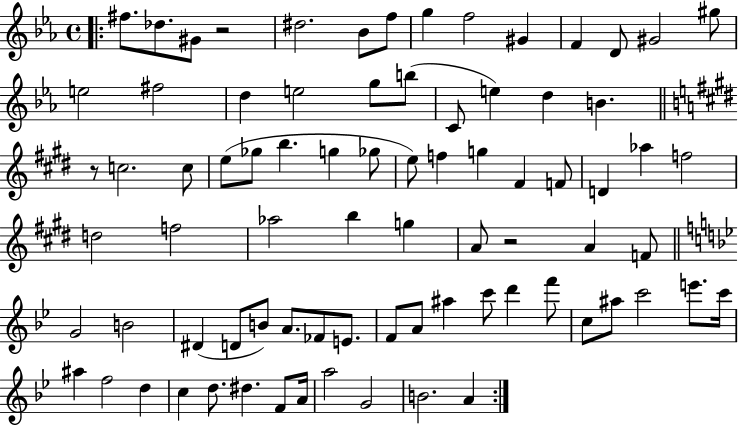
F#5/e. Db5/e. G#4/e R/h D#5/h. Bb4/e F5/e G5/q F5/h G#4/q F4/q D4/e G#4/h G#5/e E5/h F#5/h D5/q E5/h G5/e B5/e C4/e E5/q D5/q B4/q. R/e C5/h. C5/e E5/e Gb5/e B5/q. G5/q Gb5/e E5/e F5/q G5/q F#4/q F4/e D4/q Ab5/q F5/h D5/h F5/h Ab5/h B5/q G5/q A4/e R/h A4/q F4/e G4/h B4/h D#4/q D4/e B4/e A4/e. Fb4/e E4/e. F4/e A4/e A#5/q C6/e D6/q F6/e C5/e A#5/e C6/h E6/e. C6/s A#5/q F5/h D5/q C5/q D5/e. D#5/q. F4/e A4/s A5/h G4/h B4/h. A4/q